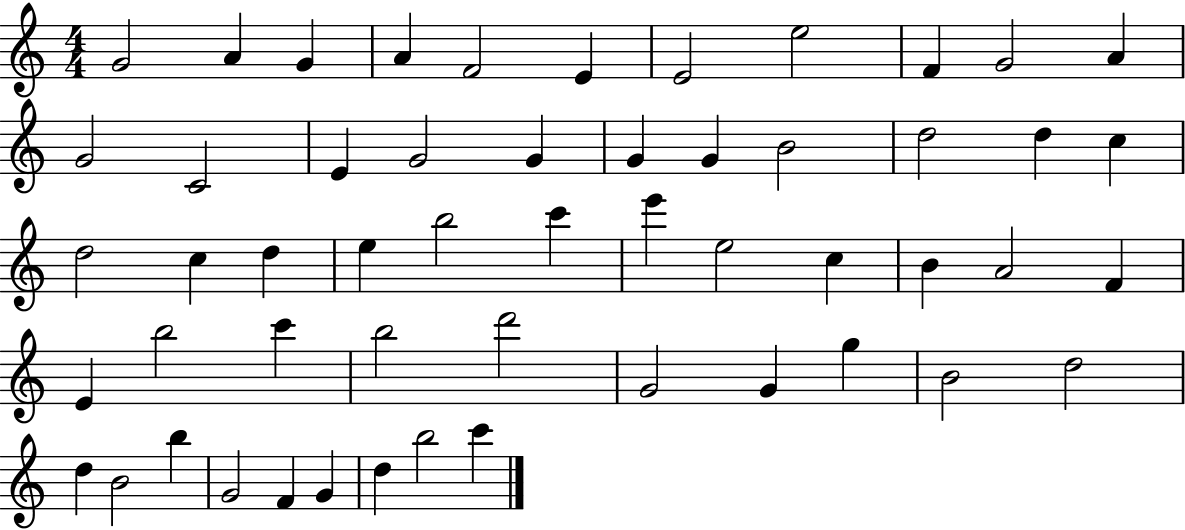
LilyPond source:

{
  \clef treble
  \numericTimeSignature
  \time 4/4
  \key c \major
  g'2 a'4 g'4 | a'4 f'2 e'4 | e'2 e''2 | f'4 g'2 a'4 | \break g'2 c'2 | e'4 g'2 g'4 | g'4 g'4 b'2 | d''2 d''4 c''4 | \break d''2 c''4 d''4 | e''4 b''2 c'''4 | e'''4 e''2 c''4 | b'4 a'2 f'4 | \break e'4 b''2 c'''4 | b''2 d'''2 | g'2 g'4 g''4 | b'2 d''2 | \break d''4 b'2 b''4 | g'2 f'4 g'4 | d''4 b''2 c'''4 | \bar "|."
}